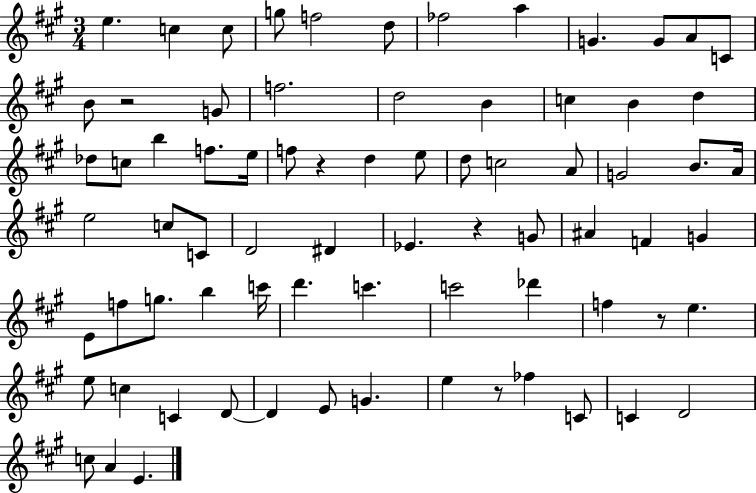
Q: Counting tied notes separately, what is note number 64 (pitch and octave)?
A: Fb5